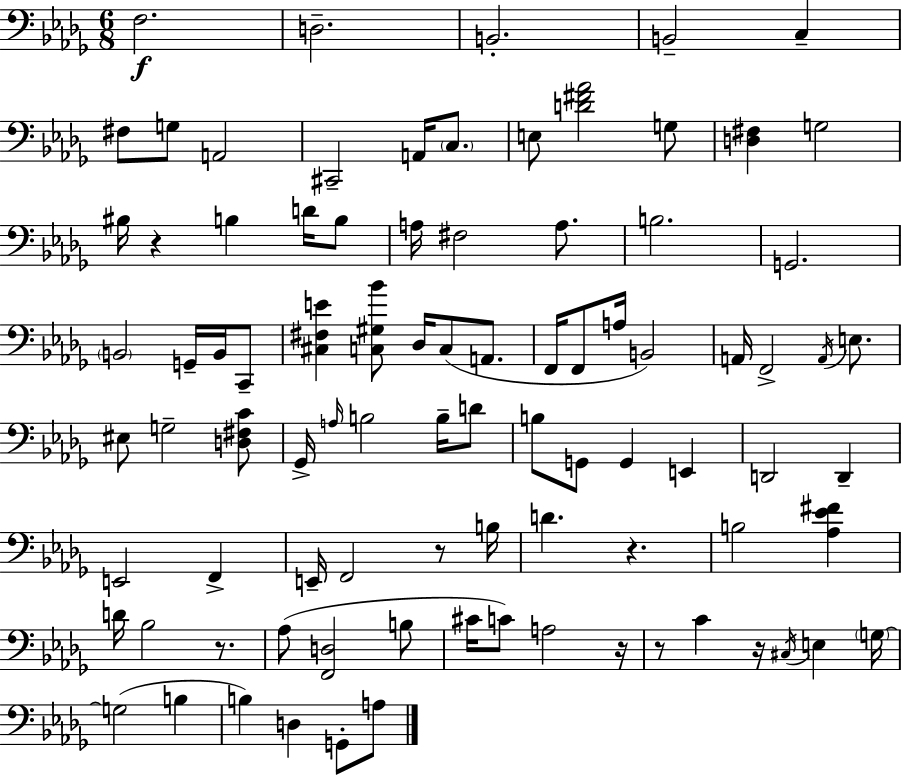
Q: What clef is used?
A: bass